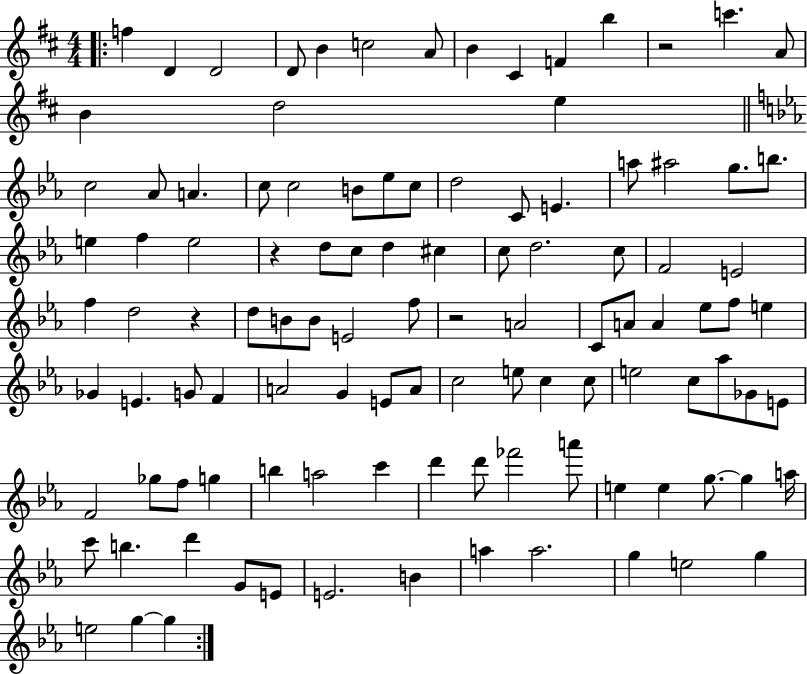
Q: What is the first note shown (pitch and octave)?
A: F5